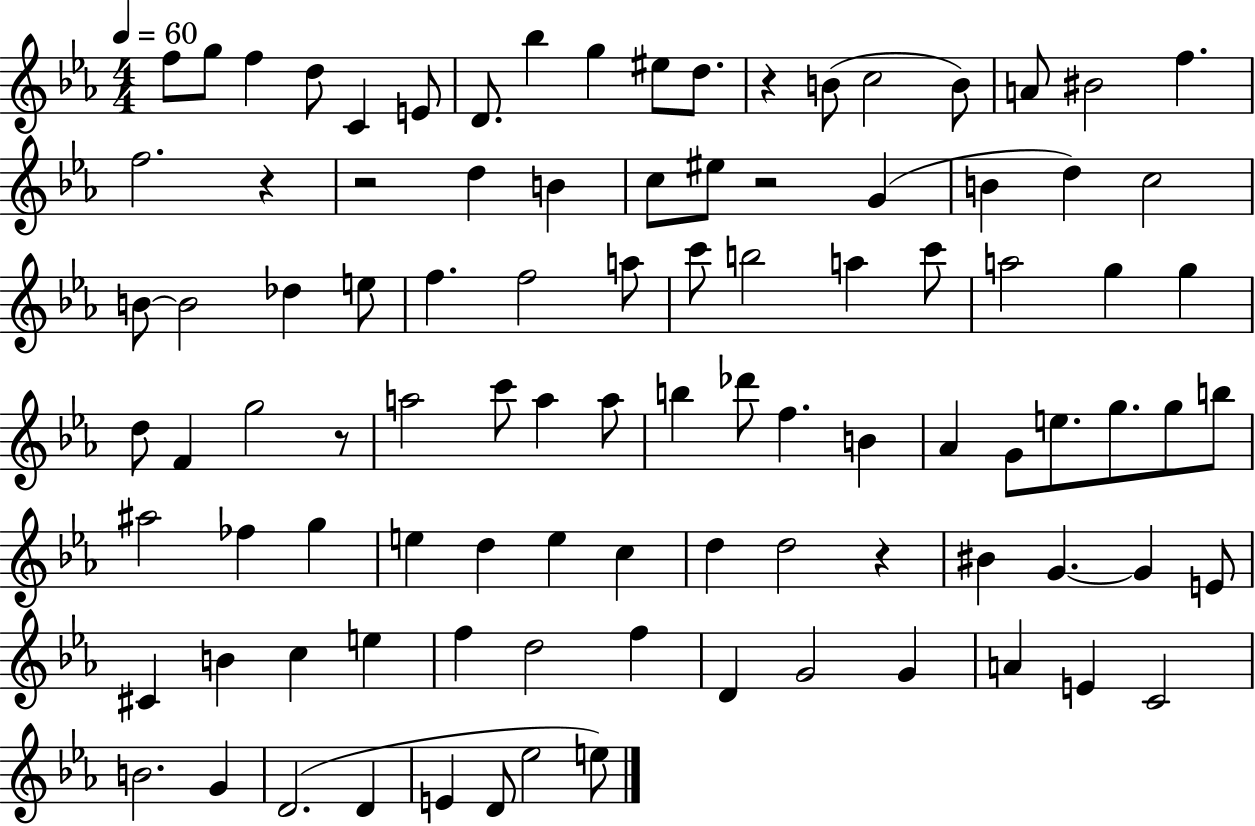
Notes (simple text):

F5/e G5/e F5/q D5/e C4/q E4/e D4/e. Bb5/q G5/q E#5/e D5/e. R/q B4/e C5/h B4/e A4/e B#4/h F5/q. F5/h. R/q R/h D5/q B4/q C5/e E#5/e R/h G4/q B4/q D5/q C5/h B4/e B4/h Db5/q E5/e F5/q. F5/h A5/e C6/e B5/h A5/q C6/e A5/h G5/q G5/q D5/e F4/q G5/h R/e A5/h C6/e A5/q A5/e B5/q Db6/e F5/q. B4/q Ab4/q G4/e E5/e. G5/e. G5/e B5/e A#5/h Fb5/q G5/q E5/q D5/q E5/q C5/q D5/q D5/h R/q B#4/q G4/q. G4/q E4/e C#4/q B4/q C5/q E5/q F5/q D5/h F5/q D4/q G4/h G4/q A4/q E4/q C4/h B4/h. G4/q D4/h. D4/q E4/q D4/e Eb5/h E5/e